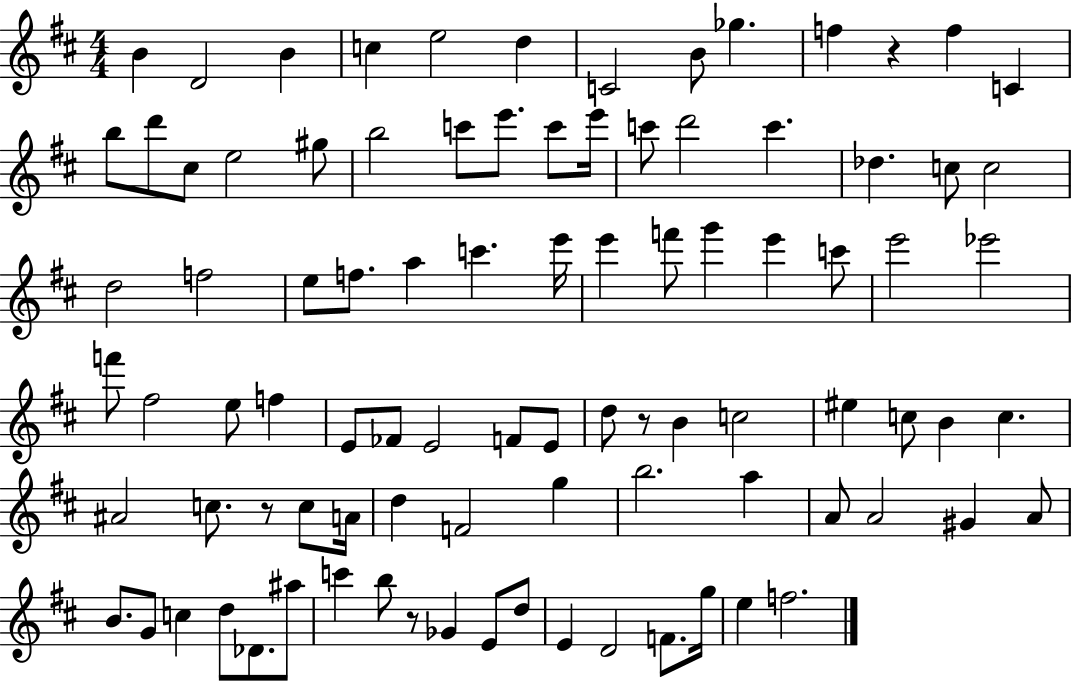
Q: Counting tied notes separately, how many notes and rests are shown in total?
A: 92